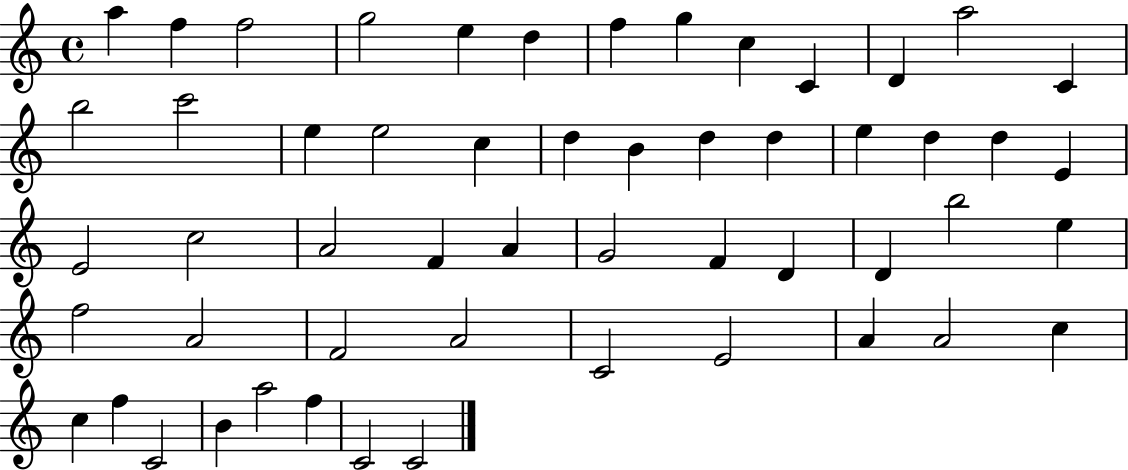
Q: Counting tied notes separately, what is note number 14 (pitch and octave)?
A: B5